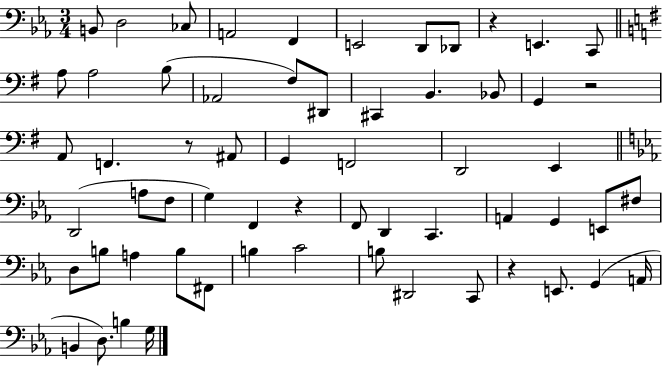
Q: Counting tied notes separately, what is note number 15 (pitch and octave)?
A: F#3